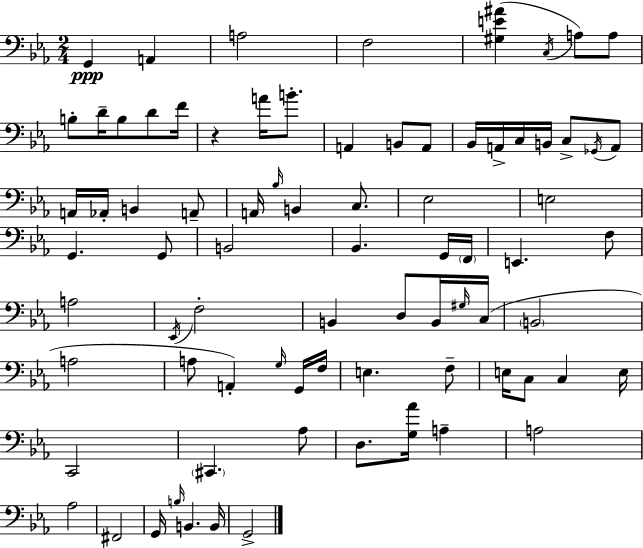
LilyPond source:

{
  \clef bass
  \numericTimeSignature
  \time 2/4
  \key c \minor
  g,4\ppp a,4 | a2 | f2 | <gis e' ais'>4( \acciaccatura { c16 } a8) a8 | \break b8-. d'16-- b8 d'8 f'16 | r4 a'16 b'8.-. | a,4 b,8 a,8 | bes,16 a,16-> c16 b,16 c8-> \acciaccatura { ges,16 } a,8 | \break a,16 aes,16-. b,4 a,8-- | a,16 \grace { bes16 } b,4 c8. | ees2 | e2 | \break g,4. g,8 | b,2 | bes,4. g,16 \parenthesize f,16 | e,4. f8 | \break a2 | \acciaccatura { ees,16 } f2-. | b,4 d8 b,16 \grace { gis16 }( c16 | \parenthesize b,2 | \break a2 | a8 a,4-.) \grace { g16 } g,16 f16 | e4. f8-- | e16 c8 c4 e16 | \break c,2 | \parenthesize cis,4. aes8 | d8. <g aes'>16 a4-- | a2 | \break aes2 | fis,2 | g,16 \grace { b16 } b,4. b,16 | g,2-> | \break \bar "|."
}